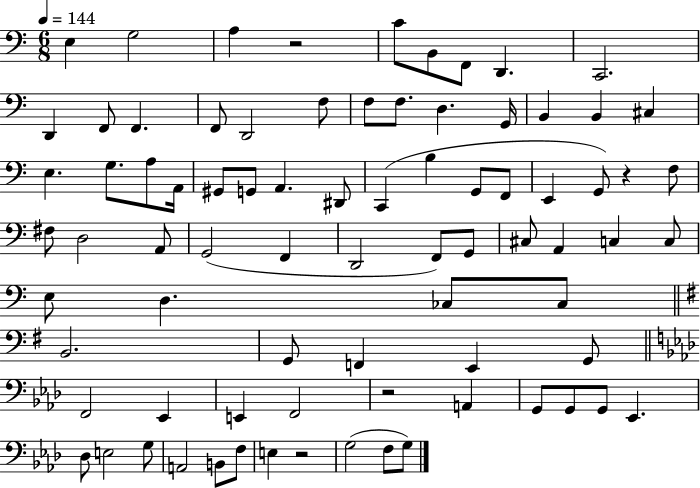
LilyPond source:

{
  \clef bass
  \numericTimeSignature
  \time 6/8
  \key c \major
  \tempo 4 = 144
  e4 g2 | a4 r2 | c'8 b,8 f,8 d,4. | c,2. | \break d,4 f,8 f,4. | f,8 d,2 f8 | f8 f8. d4. g,16 | b,4 b,4 cis4 | \break e4. g8. a8 a,16 | gis,8 g,8 a,4. dis,8 | c,4( b4 g,8 f,8 | e,4 g,8) r4 f8 | \break fis8 d2 a,8 | g,2( f,4 | d,2 f,8) g,8 | cis8 a,4 c4 c8 | \break e8 d4. ces8 ces8 | \bar "||" \break \key g \major b,2. | g,8 f,4 e,4 g,8 | \bar "||" \break \key aes \major f,2 ees,4 | e,4 f,2 | r2 a,4 | g,8 g,8 g,8 ees,4. | \break des8 e2 g8 | a,2 b,8 f8 | e4 r2 | g2( f8 g8) | \break \bar "|."
}